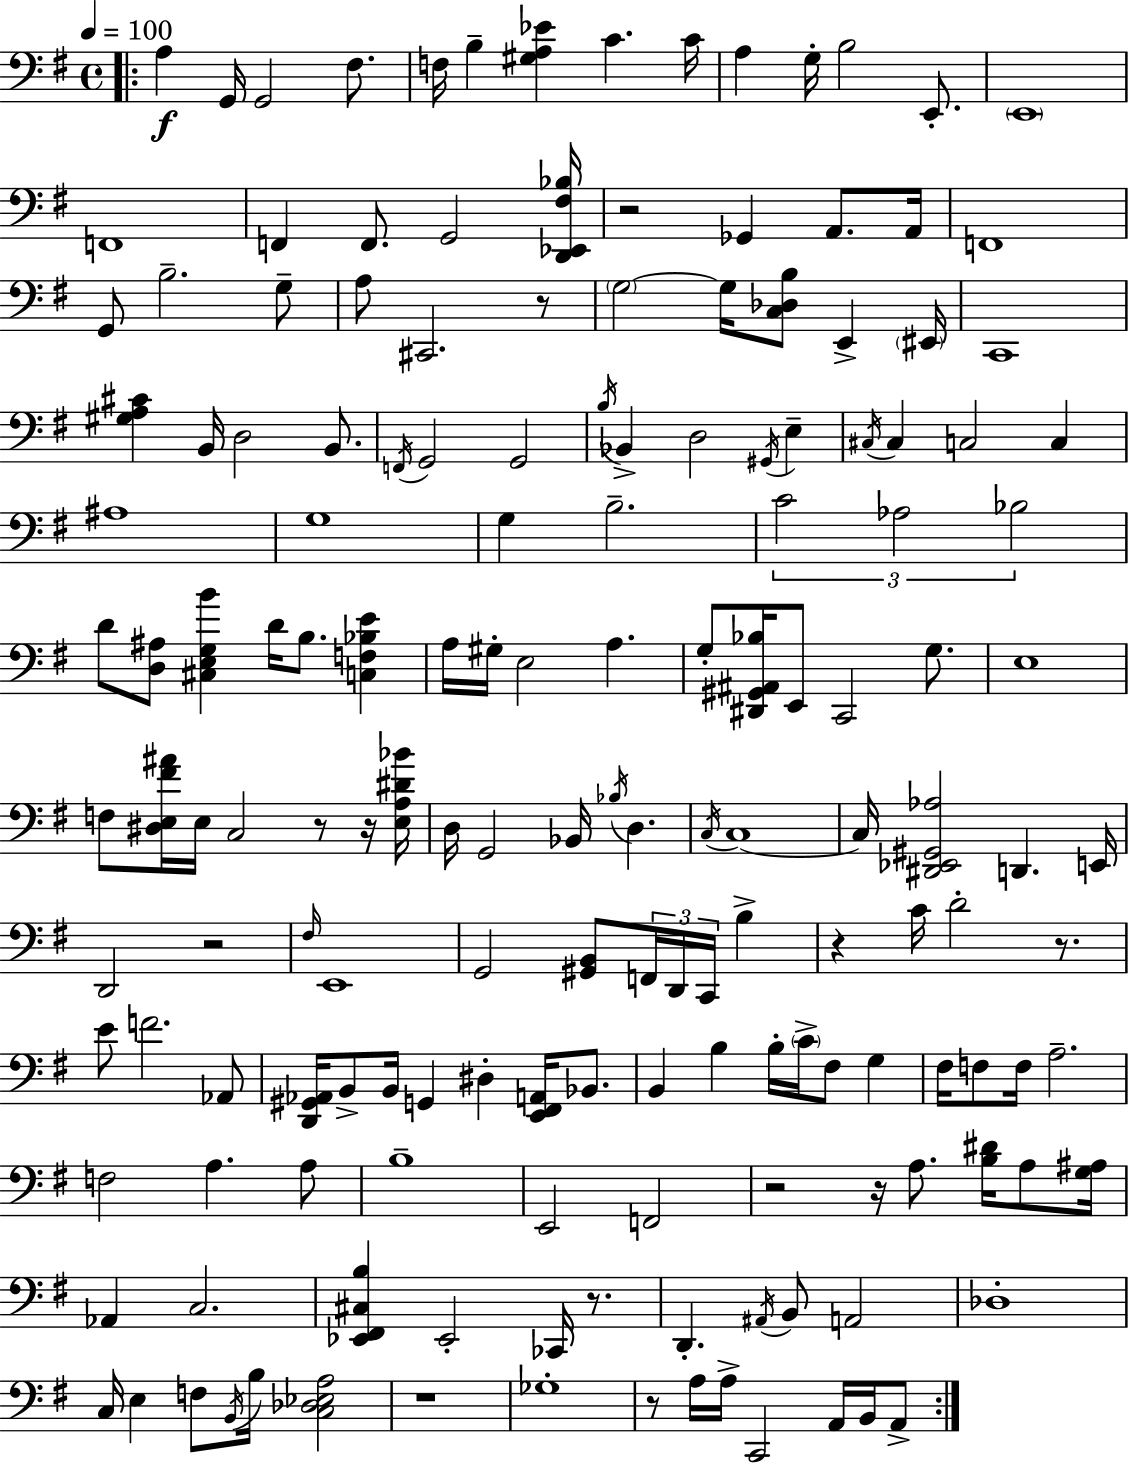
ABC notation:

X:1
T:
M:C
L:1/8
Q:1/4=100
K:G clef=bass
|: !f!A,2 G,,/2 G,,4 F,3/2 | =F,/2 !tenuto!B,2 [^G,A,_E]2 C3 C/2 | A,2 .G,/2 B,4 .E,,3/2 | E,,8 |
=F,,8 | =F,,2 =F,,3/2 G,,4 [D,,_E,,^F,_B,]/2 | z4 _G,,2 A,,3/2 A,,/2 | =F,,8 |
G,, !tenuto!B,6 !tenuto!G, | A, ^C,,6 z | G,4- G,/2 [C,_D,B,] !accent!E,,2 ^E,,/2 | C,,8 |
[^G,A,^C]2 B,,/2 D,4 B,,3/2 | {/=F,,/2} G,,4 G,,4 | {/B,/2} !accent!_B,,2 D,4 {/^G,,/2} !tenuto!E,2 | {/^C,/2} ^C,2 =C,4 =C,2 |
^A,8 | G,8 | G,2 !tenuto!B,6 | (3C4 _A,4 _B,4 |
D [D,^A,] [^C,E,G,B]2 D/2 B,3/2 [=C,=F,_B,E]2 | A,/2 .^G,/2 E,4 A,3 | .G, [^D,,^G,,^A,,_B,]/2 E,, C,,4 =G,3/2 | E,8 |
=F, [^D,E,^F^A]/2 E,/2 C,4 z z/2 [E,=A,^D_B]/2 | D,/2 G,,4 _B,,/2 {/_B,/2} D,3 | {/C,/2} C,8- | C,/2 [^D,,_E,,^G,,_A,]4 =D,,3 =E,,/2 |
D,,4 z4 | {F,/2} E,,8 | G,,4 [^G,,B,,] (3=F,,/2 D,,/2 C,,/2 !accent!B,2 | z2 C/2 .D4 z3/2 |
E =F6 _A,, | [D,,^G,,_A,,]/2 !accent!B,, B,,/2 =G,,2 .^D,2 [E,,F,,=A,,]/2 _B,,3/2 | B,,2 B,2 .B,/2 !accent!C/2 F, G,2 | F,/2 =F, =F,/2 !tenuto!A,6 |
=F,4 A,3 A, | !tenuto!B,8 | E,,4 =F,,4 | z4 z/2 A,3/2 [B,^D]/2 A, [G,^A,]/2 |
_A,,2 C,6 | [_E,,F,,^C,B,]2 ._E,,4 _C,,/2 z3/2 | .D,,3 {/^A,,/2} B,, =A,,4 | ._D,8 |
C,/2 E,2 =F, {/B,,/2} B,/2 [C,_D,_E,A,]4 | z8 | ._G,8 | z A,/2 !accent!A,/2 C,,4 A,,/2 B,,/2 !accent!A,, :|